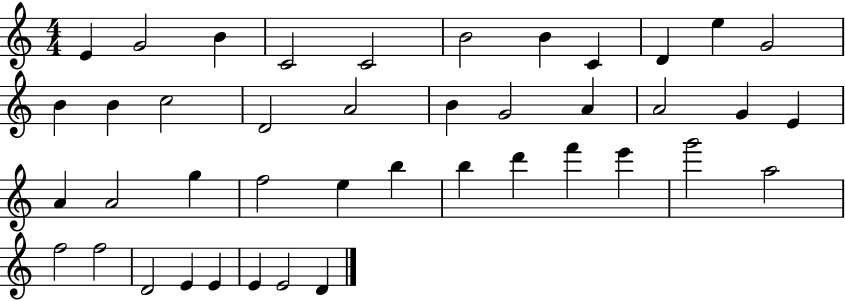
X:1
T:
M:4/4
L:1/8
K:C
E2 G4 B2 | C4 C4 | B4 B2 C2 | D2 e2 G4 |
B2 B2 c4 | D4 A4 | B2 G4 A2 | A4 G2 E2 |
A2 A4 g2 | f4 e2 b2 | b2 d'2 f'2 e'2 | g'4 a4 |
f4 f4 | D4 E2 E2 | E2 E4 D2 |]